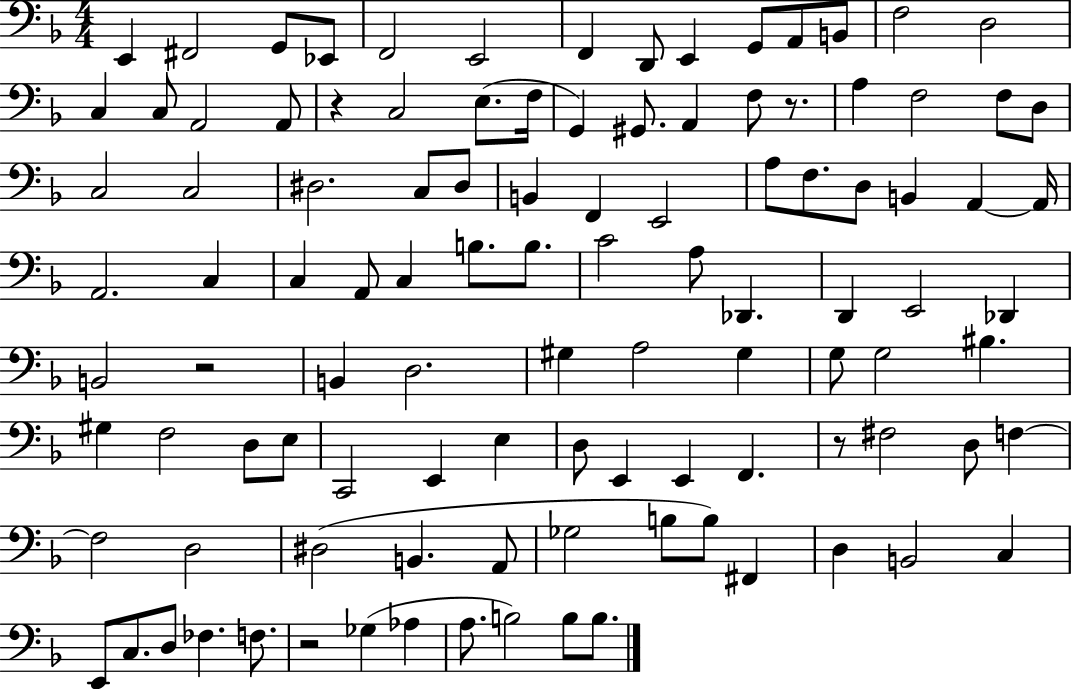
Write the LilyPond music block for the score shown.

{
  \clef bass
  \numericTimeSignature
  \time 4/4
  \key f \major
  e,4 fis,2 g,8 ees,8 | f,2 e,2 | f,4 d,8 e,4 g,8 a,8 b,8 | f2 d2 | \break c4 c8 a,2 a,8 | r4 c2 e8.( f16 | g,4) gis,8. a,4 f8 r8. | a4 f2 f8 d8 | \break c2 c2 | dis2. c8 dis8 | b,4 f,4 e,2 | a8 f8. d8 b,4 a,4~ a,16 | \break a,2. c4 | c4 a,8 c4 b8. b8. | c'2 a8 des,4. | d,4 e,2 des,4 | \break b,2 r2 | b,4 d2. | gis4 a2 gis4 | g8 g2 bis4. | \break gis4 f2 d8 e8 | c,2 e,4 e4 | d8 e,4 e,4 f,4. | r8 fis2 d8 f4~ | \break f2 d2 | dis2( b,4. a,8 | ges2 b8 b8) fis,4 | d4 b,2 c4 | \break e,8 c8. d8 fes4. f8. | r2 ges4( aes4 | a8. b2) b8 b8. | \bar "|."
}